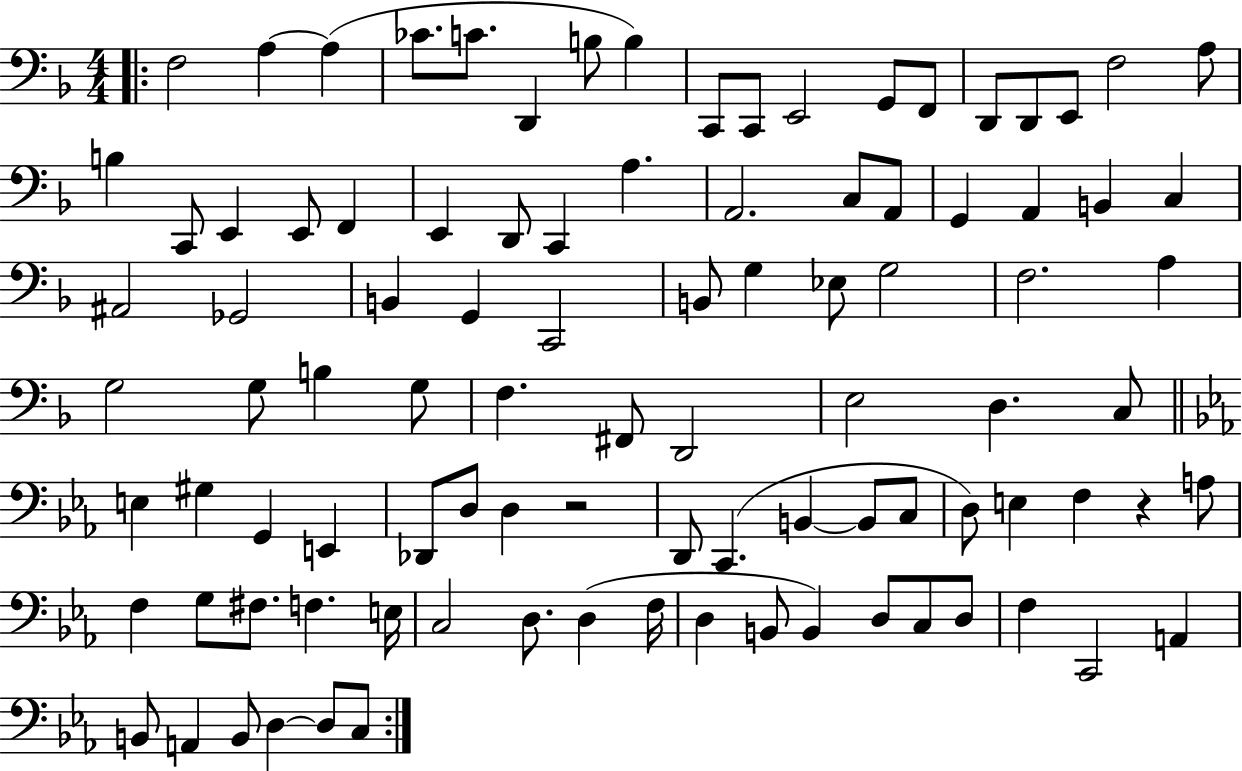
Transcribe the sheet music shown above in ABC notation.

X:1
T:
M:4/4
L:1/8
K:F clef=bass
|: F,4 A,2- (A,2 | _C3/2 =C3/2 D,,2 =B, =B,2) | C,, C,, E,,4 G,, F,, | D,, D,, E,, F,4 A, |
=B,2 C,, E,,2 E,, F,,2 | E,,2 D,, C,,2 A,3 | A,,6 C, A,, | G,,2 A,,2 =B,,2 C,2 |
^A,,4 _G,,4 | =B,,2 G,,2 C,,4 | =B,, G,2 _E, G,4 | F,6 A,2 |
G,4 G, =B,2 G, | F,3 ^F,, D,,4 | E,4 D,3 C, ||
K:Cm clef=bass
=E,2 ^G,2 =G,,2 =E,,2 | _D,, =D, =D,2 z4 | D,, (C,,3 =B,,2- =B,, C, | D,) =E,2 F,2 z2 =A, |
F,2 G, ^F,3/2 =F,3 =E,/2 | C,4 D,3/2 (D,2 F,/2 | D,2 =B,, =B,,2) D, C, D, | F,2 C,,4 =A,,2 |
=B,, =A,,2 =B,, D,2- D, C, :|